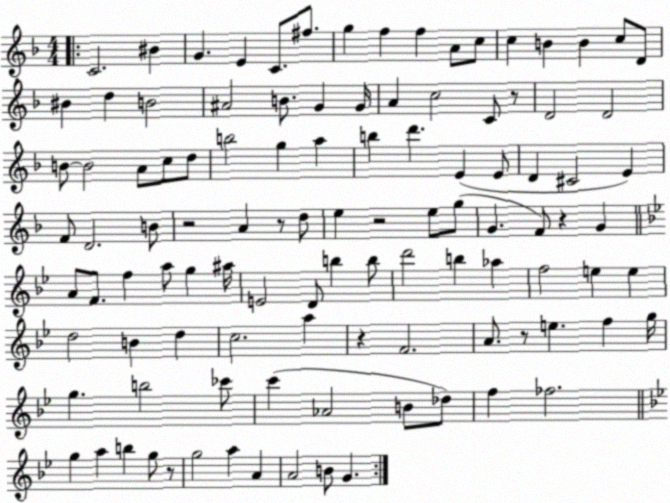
X:1
T:
M:4/4
L:1/8
K:F
|: C6 ^B2 | G3 E2 C3/2 ^f3/2 | g2 f2 f2 A c | c2 =B2 =B2 c D |
^B2 d2 =B4 | ^A4 =B3/2 G2 G/2 | A2 c4 C z | D4 D4 |
=B- =B4 A c d | =b4 g2 a2 | =b2 d'3 (E2 E | D2 ^C4 E2) |
F D6 =B | z4 A2 z d | e2 z4 e (g | G3 F) z2 G2 ||
K:Bb
A F3/2 f2 a g2 ^a/2 | =E4 D =b2 =b | d'4 =b2 _a2 | f4 =e2 =e2 |
d4 =B2 d2 | c6 a2 | z2 F6 | A3/2 z =e3 f2 g/2 |
g3 =b4 _c' | (c'2 _A4 =B _d) | f2 _f6 ||
K:Bb
g2 a2 =b2 g z | g4 a2 A2 | A4 =B G3 :|